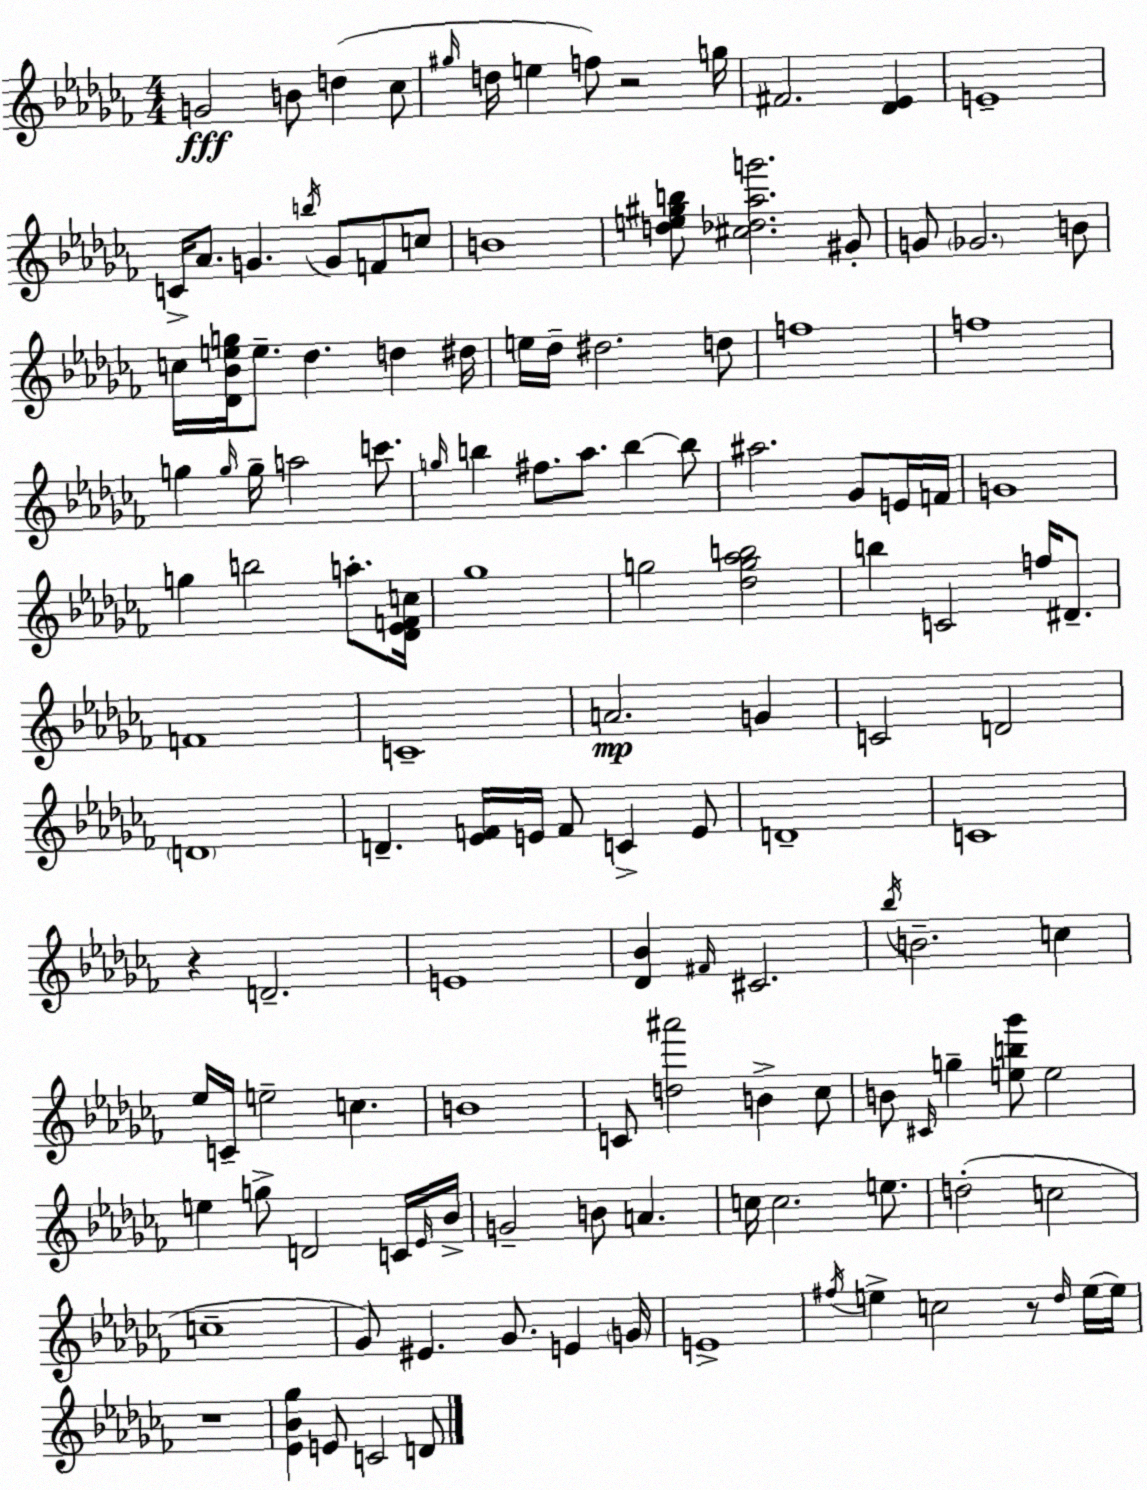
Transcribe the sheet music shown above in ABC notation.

X:1
T:
M:4/4
L:1/8
K:Abm
!fff!=G4 =B (=d2 c | {^g/2} =d/2 =e2 =f) z4 =g/2 | ^F6 [DE]2 | !tenuto!=E8 |
!accent!=C/2 A3/2 =G3 {/=b/2} =G =F =c | =B8 | [=d=e^g=b] [^c_da=g']6 .^G | =G _G6 =B |
=c/2 [DB=e=g]/2 !tenuto!=e3/2 d3 =d2 ^d/2 | =e/2 !tenuto!d/2 ^d6 =d | =f8 | =f8 |
=g2 {=g/2} !tenuto!=g/2 =a4 =c'3/2 | {=g/2} =b2 ^f3/2 a3/2 =b2- =b | ^a6 G =E/2 =F/2 | =G8 |
=g2 =b4 .=a3/2 [DE=F=c]/2 | g8 | =g4 [d=ga=b]4 | =b2 =C4 =f/2 !tenuto!^D3/2 |
=F8 | !tenuto!=C8 | !mp!=A6 =G2 | =C4 =D4 |
=D8 | !tenuto!=D3 [E=F]/2 =E/2 =F !accent!=C2 =E | !tenuto!=D8 | =C8 |
z2 !tenuto!=D6 | =E8 | [DB]2 {^F/2} ^C6 | {/b/2} !tenuto!=B6 =c2 |
e/2 !tenuto!=C/2 !tenuto!=e4 =c3 | =B8 | =C [=d^a']4 !accent!=B2 _c | =B {^C/2} !tenuto!=g2 [=e=b_g'] =e4 |
=e2 !accent!=g =D4 =C/2 {_E/2} !accent!B/2 | !tenuto!=G4 =B =A3 | =c/2 =c6 =e3/2 | (.=d4 =c4 |
!tenuto!=c8 | G) ^E3 G3/2 =E2 =G/2 | !accent!=E8 | {/^f/2} !accent!=e2 =c4 z {d/2} (=e/2 =e/2) |
z8 | [EBg]2 =E =C4 =D |]